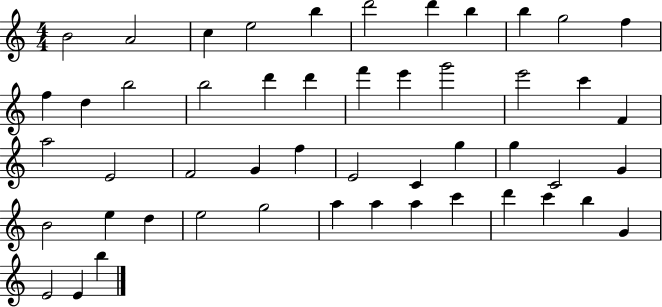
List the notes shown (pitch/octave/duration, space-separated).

B4/h A4/h C5/q E5/h B5/q D6/h D6/q B5/q B5/q G5/h F5/q F5/q D5/q B5/h B5/h D6/q D6/q F6/q E6/q G6/h E6/h C6/q F4/q A5/h E4/h F4/h G4/q F5/q E4/h C4/q G5/q G5/q C4/h G4/q B4/h E5/q D5/q E5/h G5/h A5/q A5/q A5/q C6/q D6/q C6/q B5/q G4/q E4/h E4/q B5/q